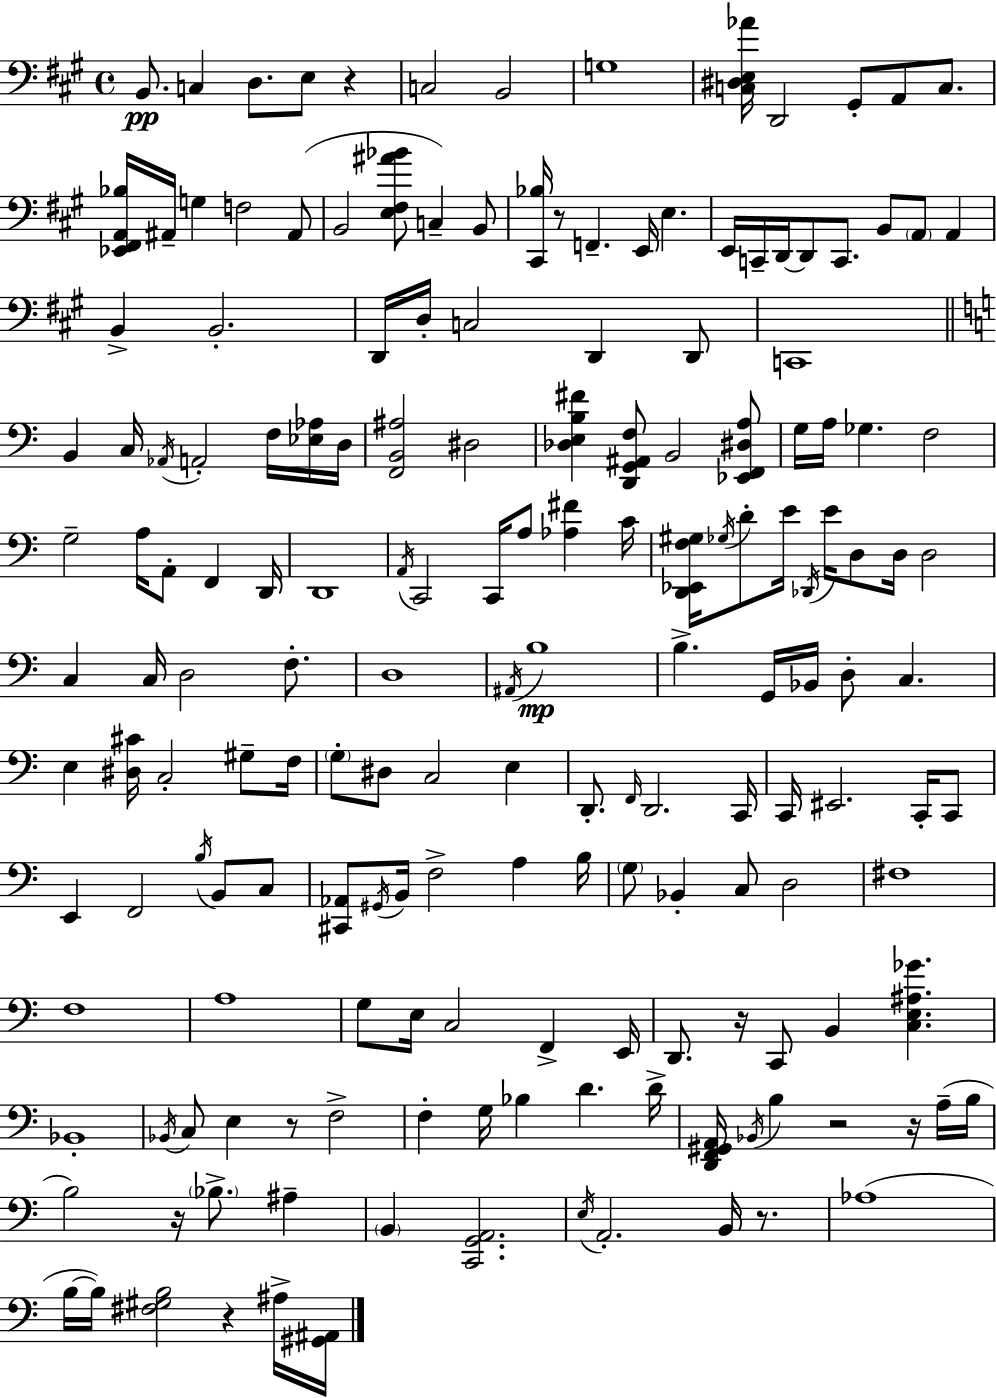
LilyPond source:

{
  \clef bass
  \time 4/4
  \defaultTimeSignature
  \key a \major
  b,8.\pp c4 d8. e8 r4 | c2 b,2 | g1 | <c dis e aes'>16 d,2 gis,8-. a,8 c8. | \break <ees, fis, a, bes>16 ais,16-- g4 f2 ais,8( | b,2 <e fis ais' bes'>8 c4--) b,8 | <cis, bes>16 r8 f,4.-- e,16 e4. | e,16 c,16-- d,16~ d,8 c,8. b,8 \parenthesize a,8 a,4 | \break b,4-> b,2.-. | d,16 d16-. c2 d,4 d,8 | c,1 | \bar "||" \break \key c \major b,4 c16 \acciaccatura { aes,16 } a,2-. f16 <ees aes>16 d16 | <f, b, ais>2 dis2 | <des e b fis'>4 <d, g, ais, f>8 b,2 <ees, f, dis a>8 | g16 a16 ges4. f2 | \break g2-- a16 a,8-. f,4 d,16 | d,1 | \acciaccatura { a,16 } c,2 c,16 a8 <aes fis'>4 c'16 | <d, ees, f gis>16 \acciaccatura { ges16 } d'8-. e'16 \acciaccatura { des,16 } e'16 d8 d16 d2 | \break c4 c16 d2 f8.-. | d1 | \acciaccatura { ais,16 }\mp b1 | b4.-> g,16 bes,16 d8-. c4. | \break e4 <dis cis'>16 c2-. gis8-- f16 | \parenthesize g8-. dis8 c2 e4 | d,8.-. \grace { f,16 } d,2. c,16 | c,16 eis,2. c,16-. c,8 | \break e,4 f,2 \acciaccatura { b16 } b,8 c8 | <cis, aes,>8 \acciaccatura { gis,16 } b,16 f2-> a4 b16 | \parenthesize g8 bes,4-. c8 d2 | fis1 | \break f1 | a1 | g8 e16 c2 f,4-> e,16 | d,8. r16 c,8 b,4 <c e ais ges'>4. | \break bes,1-. | \acciaccatura { bes,16 } c8 e4 r8 f2-> | f4-. g16 bes4 d'4. d'16-> | <d, f, gis, a,>16 \acciaccatura { bes,16 } b4 r2 r16 a16--( b16 | \break b2) r16 \parenthesize bes8.-> ais4-- | \parenthesize b,4 <c, g, a,>2. | \acciaccatura { e16 } a,2.-. b,16 r8. | aes1( | \break b16~ b16) <fis gis b>2 r4 ais16-> <gis, ais,>16 | \bar "|."
}